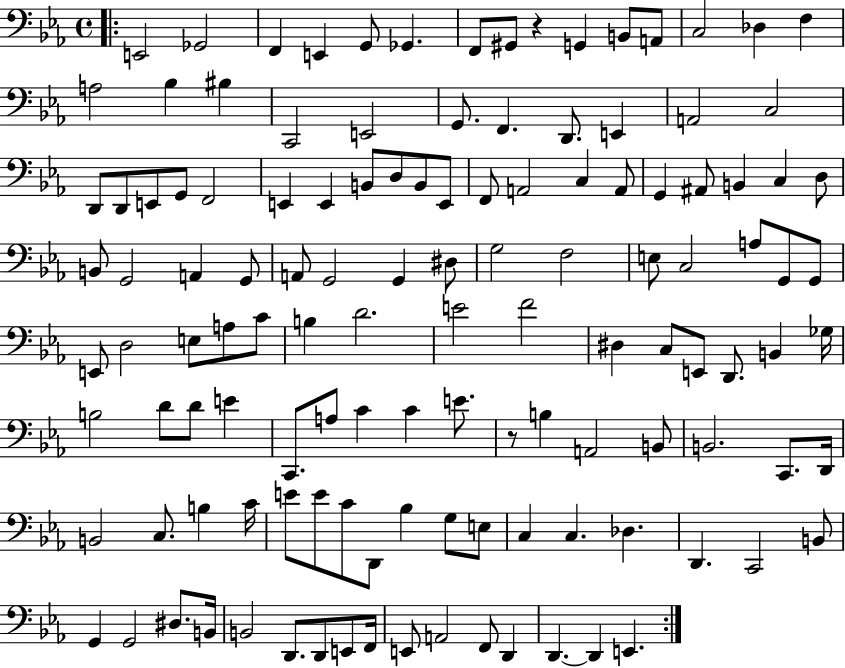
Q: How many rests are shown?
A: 2